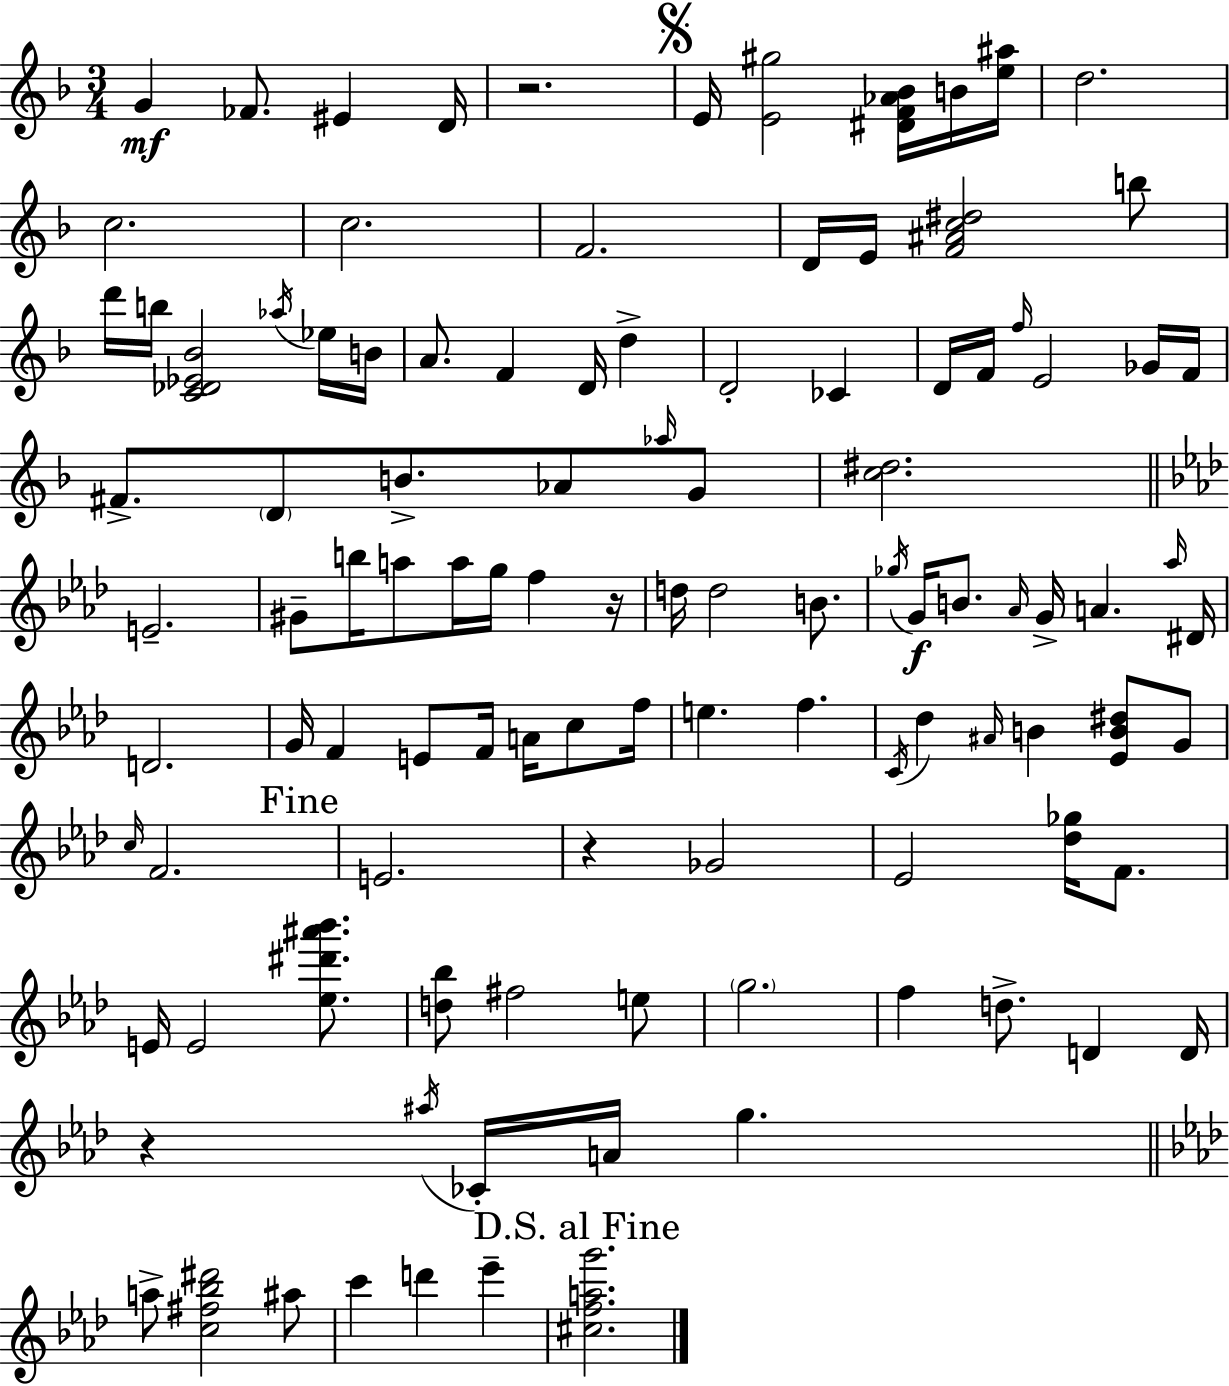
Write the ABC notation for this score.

X:1
T:
M:3/4
L:1/8
K:F
!mf!G2 _F3/2 ^E2 D/2 | z6 !segno!| E/2 [E^g]4 [^DF_AB]/2 =B/2 [e^a]/2 | d6 |
c6 | c6 | F6 | D/2 E/2 [F^Ac^d]4 =b |
d'/2 =b/2 [C_D_E_B]4 {/_a/2} _e/2 =B/2 | A3/2 F2 D/2 !accent!d2 | .D4 _C2 | D/2 F/2 {f/2} E4 _G/2 F/2 |
!accent!^F3/2 D !accent!=B3/2 _A {_a/2} G | [c^d]6 ||
K:Ab
!tenuto!=E6 | !tenuto!^G =b/2 =a =a/2 =g/2 f2 z/2 | =d/2 =d4 =B3/2 | {/_g/2} !f!=G/2 =B3/2 {A/2} !accent!=G/2 =A3 {_a/2} ^D/2 |
=D6 | G/2 F2 =E F/2 =A/2 c f/2 | =e3 f3 | {/C/2} d2 {^A/2} =B2 [E=B^d] G |
{c/2} F6 "^Fine"| =E6 | z2 _G4 | E4 [d_g]/2 F3/2 |
=E/2 =E4 [_e^d'^a'b']3/2 | [=db] ^f4 =e | g6 | f2 !accent!=d3/2 =D2 =D/2 |
z2 {/^a/2} ._C/2 =A/2 g3 ||
K:Ab
!accent!=a [c^fb^d']4 ^a | c'2 =d'2 !tenuto!e'2 | [^cf=ag']6 "^D.S. al Fine"|]